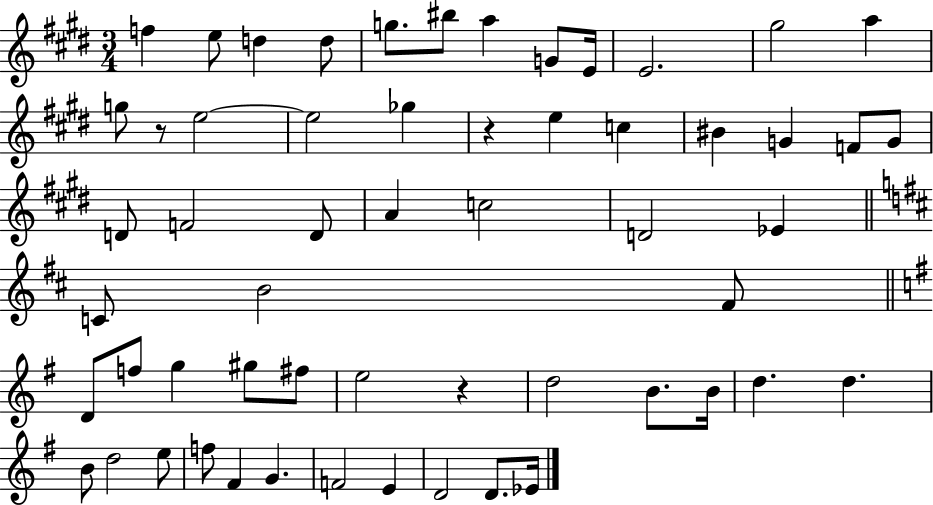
{
  \clef treble
  \numericTimeSignature
  \time 3/4
  \key e \major
  f''4 e''8 d''4 d''8 | g''8. bis''8 a''4 g'8 e'16 | e'2. | gis''2 a''4 | \break g''8 r8 e''2~ | e''2 ges''4 | r4 e''4 c''4 | bis'4 g'4 f'8 g'8 | \break d'8 f'2 d'8 | a'4 c''2 | d'2 ees'4 | \bar "||" \break \key d \major c'8 b'2 fis'8 | \bar "||" \break \key e \minor d'8 f''8 g''4 gis''8 fis''8 | e''2 r4 | d''2 b'8. b'16 | d''4. d''4. | \break b'8 d''2 e''8 | f''8 fis'4 g'4. | f'2 e'4 | d'2 d'8. ees'16 | \break \bar "|."
}